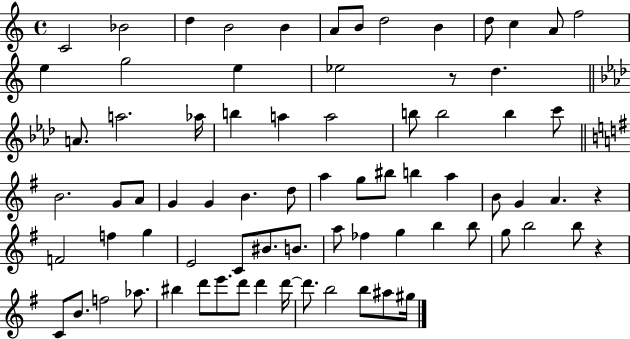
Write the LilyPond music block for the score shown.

{
  \clef treble
  \time 4/4
  \defaultTimeSignature
  \key c \major
  c'2 bes'2 | d''4 b'2 b'4 | a'8 b'8 d''2 b'4 | d''8 c''4 a'8 f''2 | \break e''4 g''2 e''4 | ees''2 r8 d''4. | \bar "||" \break \key aes \major a'8. a''2. aes''16 | b''4 a''4 a''2 | b''8 b''2 b''4 c'''8 | \bar "||" \break \key g \major b'2. g'8 a'8 | g'4 g'4 b'4. d''8 | a''4 g''8 bis''8 b''4 a''4 | b'8 g'4 a'4. r4 | \break f'2 f''4 g''4 | e'2 c'8 bis'8. b'8. | a''8 fes''4 g''4 b''4 b''8 | g''8 b''2 b''8 r4 | \break c'8 b'8. f''2 aes''8. | bis''4 d'''8 e'''8. d'''8 d'''4 d'''16~ | d'''8. b''2 b''8 ais''8 gis''16 | \bar "|."
}